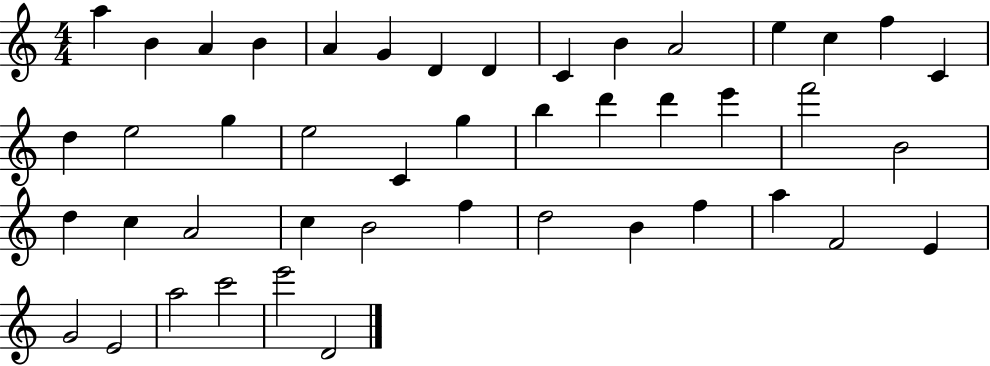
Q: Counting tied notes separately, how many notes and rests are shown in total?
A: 45